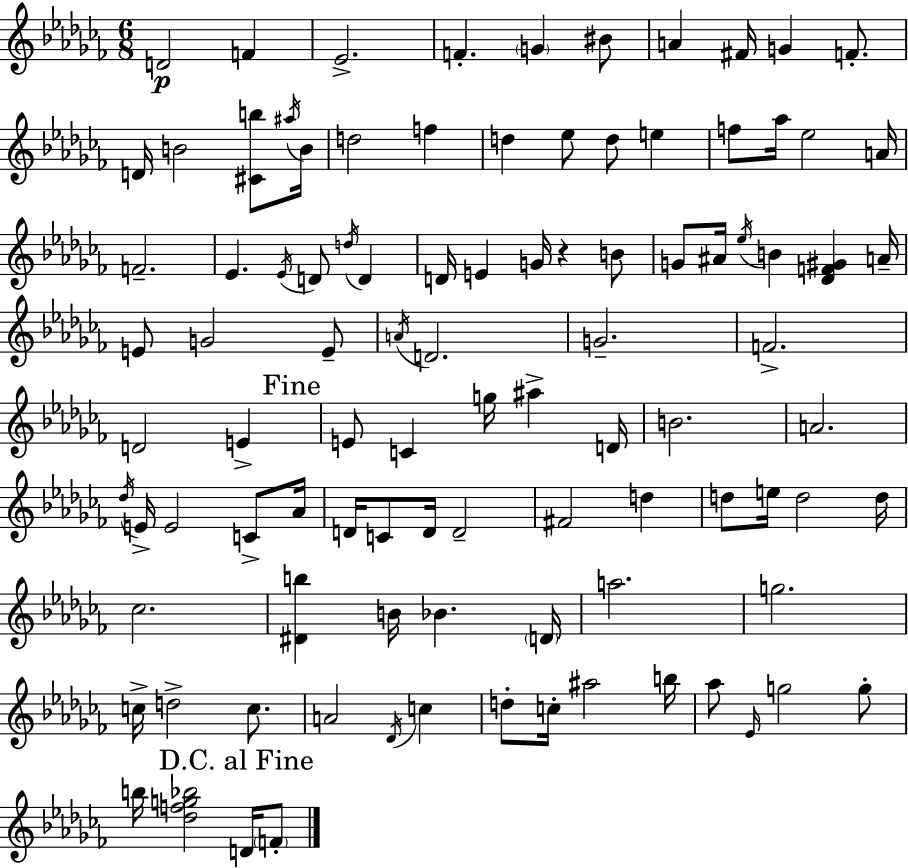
{
  \clef treble
  \numericTimeSignature
  \time 6/8
  \key aes \minor
  d'2\p f'4 | ees'2.-> | f'4.-. \parenthesize g'4 bis'8 | a'4 fis'16 g'4 f'8.-. | \break d'16 b'2 <cis' b''>8 \acciaccatura { ais''16 } b'16 | d''2 f''4 | d''4 ees''8 d''8 e''4 | f''8 aes''16 ees''2 a'16 | \break f'2.-- | ees'4. \acciaccatura { ees'16 } d'8 \acciaccatura { d''16 } d'4 | d'16 e'4 g'16 r4 b'8 | g'8 ais'16 \acciaccatura { ees''16 } b'4 <des' f' gis'>4 a'16-- | \break e'8 g'2 e'8-- | \acciaccatura { a'16 } d'2. | g'2.-- | f'2.-> | \break d'2 e'4-> | \once \override Score.RehearsalMark.break-visibility = #begin-of-line-invisible \once \override Score.RehearsalMark.self-alignment-X = #RIGHT \mark "Fine" e'8 c'4 g''16 ais''4-> d'16 | b'2. | a'2. | \break \acciaccatura { des''16 } e'16-> e'2 c'8-> aes'16 | d'16 c'8 d'16 d'2-- | fis'2 d''4 | d''8 e''16 d''2 d''16 | \break ces''2. | <dis' b''>4 b'16 bes'4. \parenthesize d'16 | a''2. | g''2. | \break c''16-> d''2-> c''8. | a'2 \acciaccatura { des'16 } c''4 | d''8-. c''16-. ais''2 b''16 | aes''8 \grace { ees'16 } g''2 g''8-. | \break b''16 <des'' f'' g'' bes''>2 d'16 \parenthesize f'8-. | \once \override Score.RehearsalMark.break-visibility = #begin-of-line-invisible \once \override Score.RehearsalMark.self-alignment-X = #RIGHT \mark "D.C. al Fine" \bar "|."
}